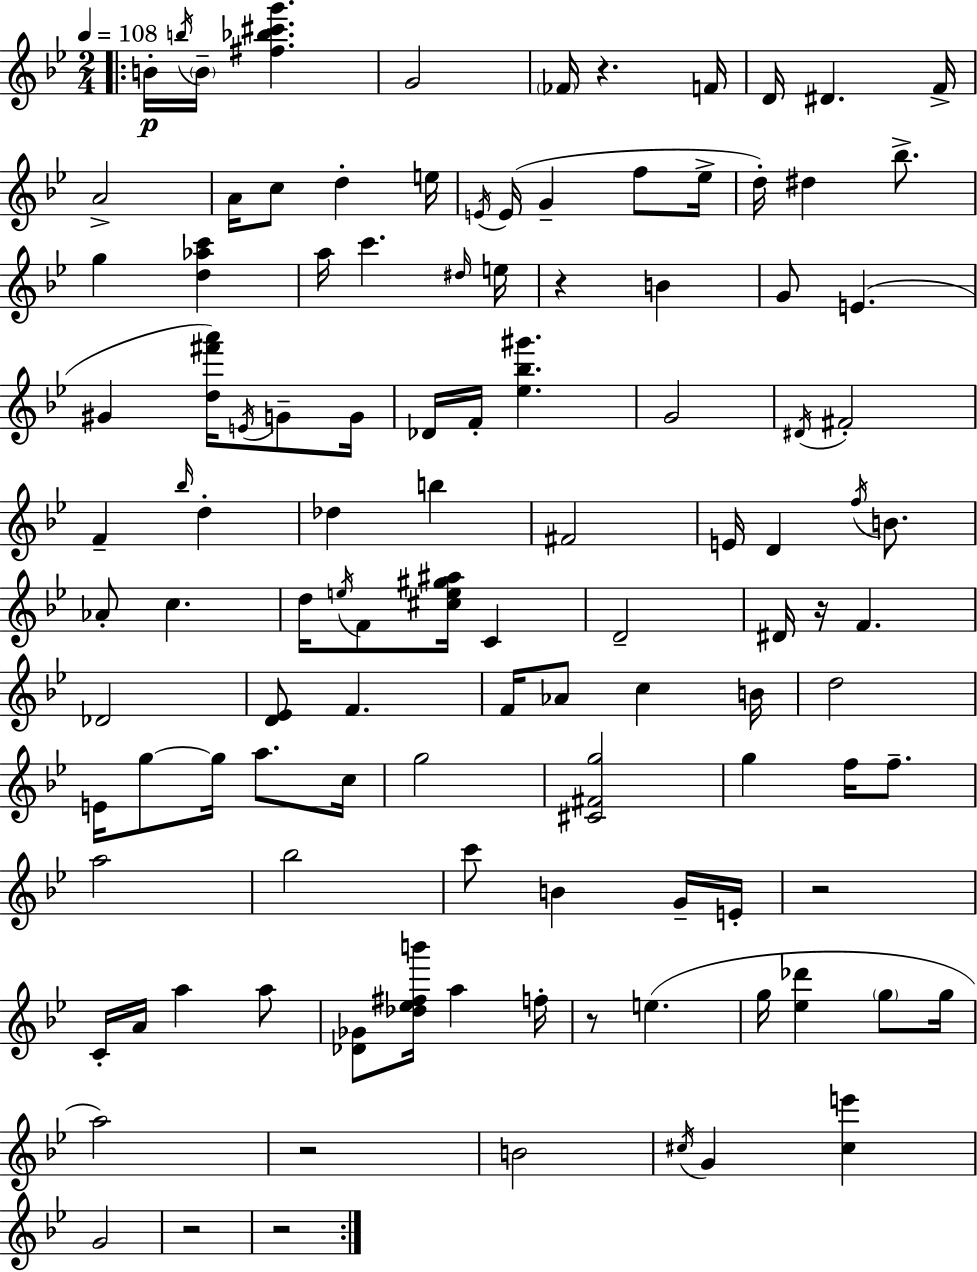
B4/s {B5/s} B4/s [F#5,Bb5,C#6,G6]/q. G4/h Fb4/s R/q. F4/s D4/s D#4/q. F4/s A4/h A4/s C5/e D5/q E5/s {E4/s} E4/s G4/q F5/e Eb5/s D5/s D#5/q Bb5/e. G5/q [D5,Ab5,C6]/q A5/s C6/q. {D#5/s} E5/s R/q B4/q G4/e E4/q. G#4/q [D5,F#6,A6]/s {E4/s} G4/e G4/s Db4/s F4/s [Eb5,Bb5,G#6]/q. G4/h {D#4/s} F#4/h F4/q {Bb5/s} D5/q Db5/q B5/q F#4/h E4/s D4/q {F5/s} B4/e. Ab4/e C5/q. D5/s {E5/s} F4/e [C#5,E5,G#5,A#5]/s C4/q D4/h D#4/s R/s F4/q. Db4/h [D4,Eb4]/e F4/q. F4/s Ab4/e C5/q B4/s D5/h E4/s G5/e G5/s A5/e. C5/s G5/h [C#4,F#4,G5]/h G5/q F5/s F5/e. A5/h Bb5/h C6/e B4/q G4/s E4/s R/h C4/s A4/s A5/q A5/e [Db4,Gb4]/e [Db5,Eb5,F#5,B6]/s A5/q F5/s R/e E5/q. G5/s [Eb5,Db6]/q G5/e G5/s A5/h R/h B4/h {C#5/s} G4/q [C#5,E6]/q G4/h R/h R/h